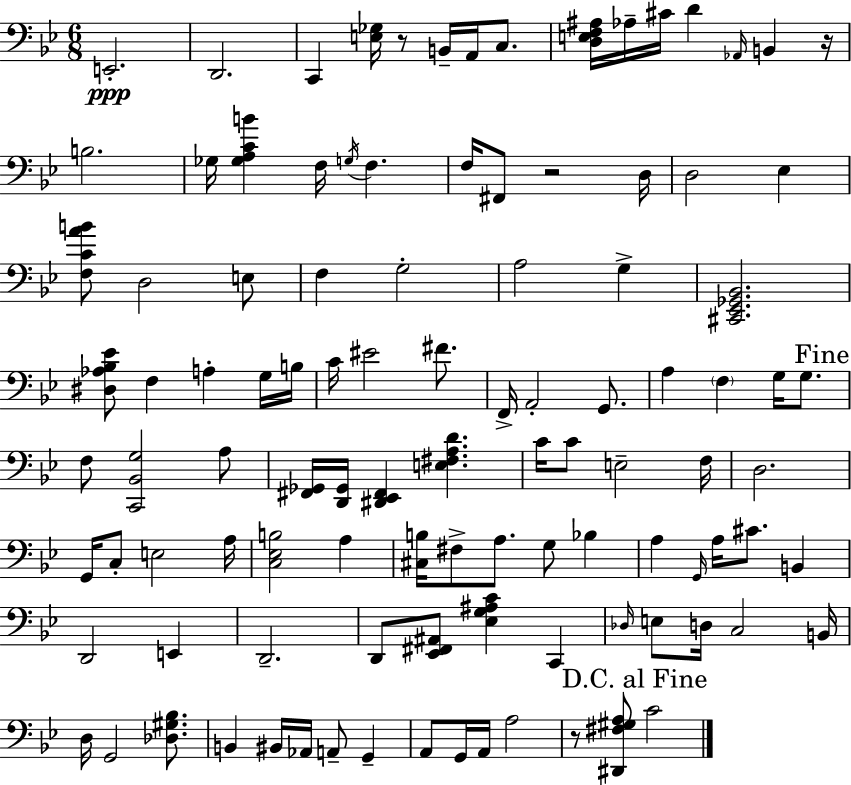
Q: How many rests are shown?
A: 4